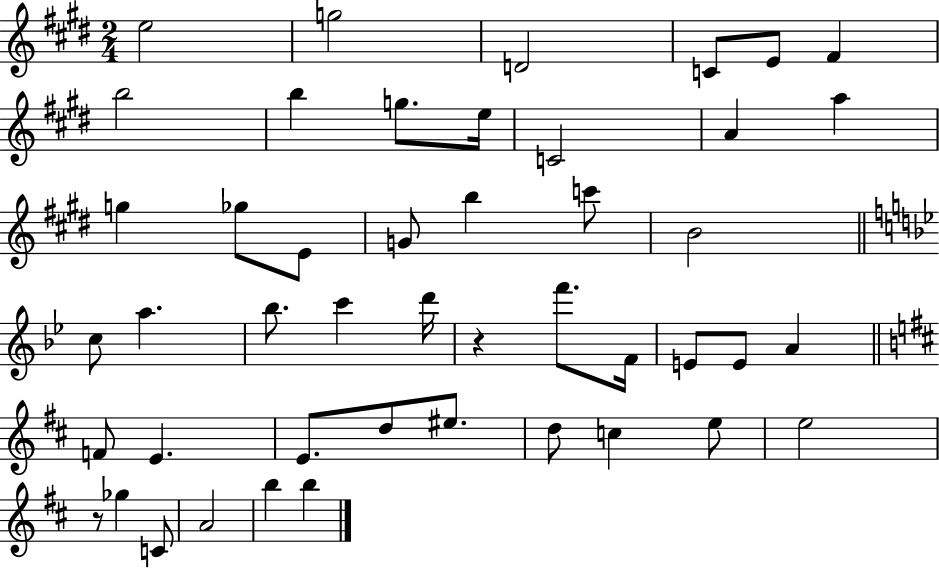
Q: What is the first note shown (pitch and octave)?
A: E5